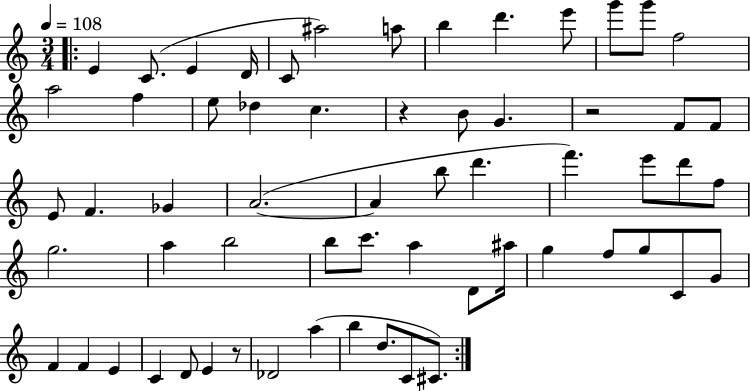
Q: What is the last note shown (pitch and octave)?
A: C#4